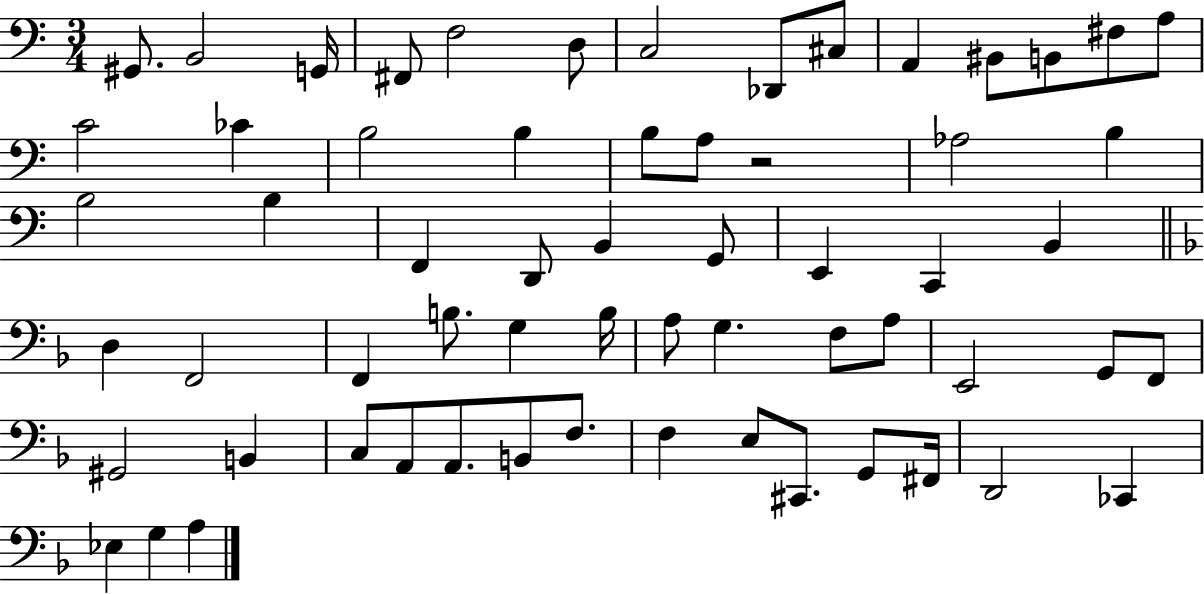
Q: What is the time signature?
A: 3/4